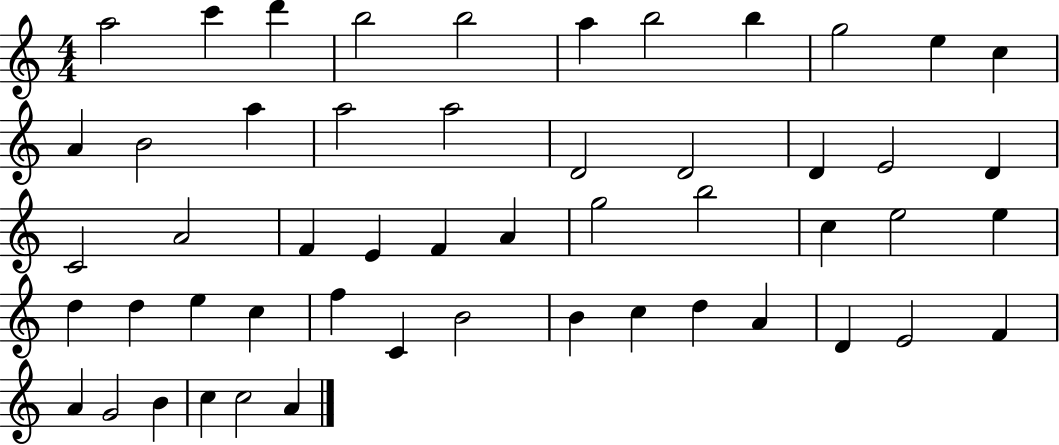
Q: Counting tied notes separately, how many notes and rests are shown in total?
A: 52